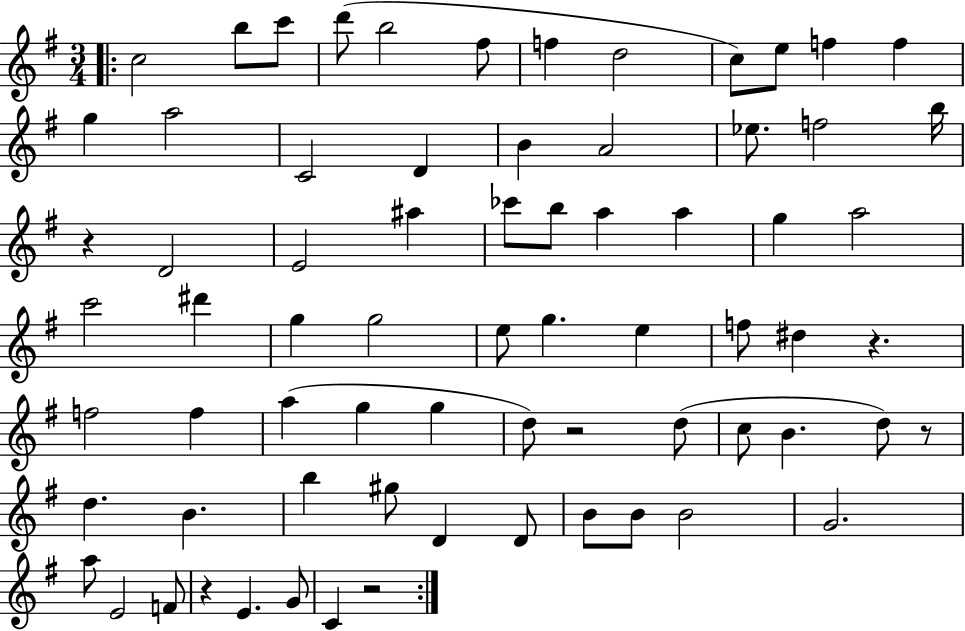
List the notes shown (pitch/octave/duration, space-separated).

C5/h B5/e C6/e D6/e B5/h F#5/e F5/q D5/h C5/e E5/e F5/q F5/q G5/q A5/h C4/h D4/q B4/q A4/h Eb5/e. F5/h B5/s R/q D4/h E4/h A#5/q Cb6/e B5/e A5/q A5/q G5/q A5/h C6/h D#6/q G5/q G5/h E5/e G5/q. E5/q F5/e D#5/q R/q. F5/h F5/q A5/q G5/q G5/q D5/e R/h D5/e C5/e B4/q. D5/e R/e D5/q. B4/q. B5/q G#5/e D4/q D4/e B4/e B4/e B4/h G4/h. A5/e E4/h F4/e R/q E4/q. G4/e C4/q R/h